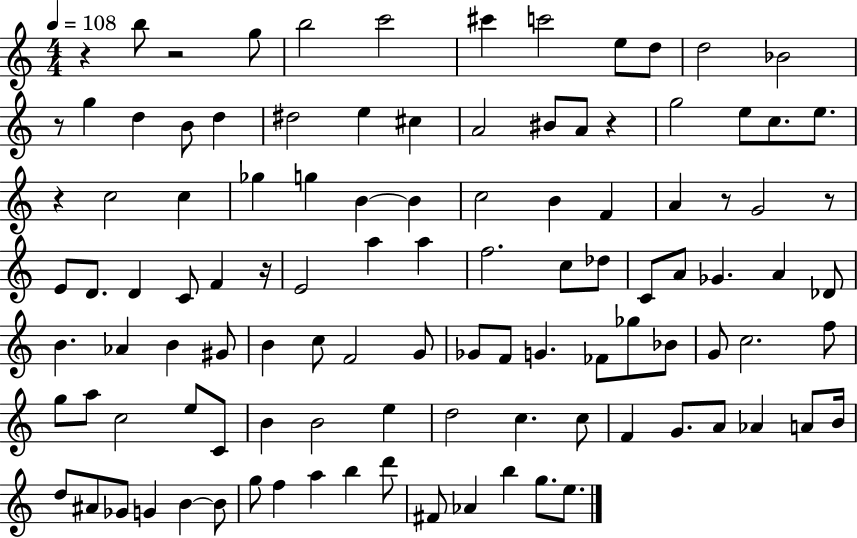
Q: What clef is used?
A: treble